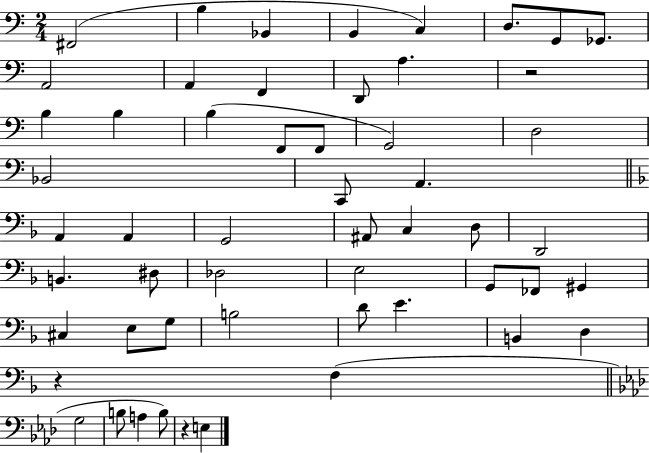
F#2/h B3/q Bb2/q B2/q C3/q D3/e. G2/e Gb2/e. A2/h A2/q F2/q D2/e A3/q. R/h B3/q B3/q B3/q F2/e F2/e G2/h D3/h Bb2/h C2/e A2/q. A2/q A2/q G2/h A#2/e C3/q D3/e D2/h B2/q. D#3/e Db3/h E3/h G2/e Fb2/e G#2/q C#3/q E3/e G3/e B3/h D4/e E4/q. B2/q D3/q R/q F3/q G3/h B3/e A3/q B3/e R/q E3/q